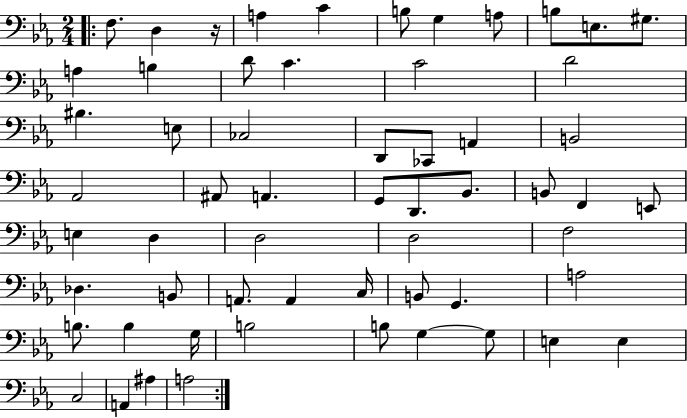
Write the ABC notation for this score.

X:1
T:
M:2/4
L:1/8
K:Eb clef=bass
|: F,3/2 D,2 z/2 | =A,2 C2 | =B, G,2 =A, | =B, =E,3/2 ^G,3/2 |
=A,2 =B,2 | D C3 | C4 | D4 |
^B,3 =E, | _C,4 | D,, _C,, =A,,2 | =B,,4 |
A,,4 | ^A,, =A,,3 | G,, D,,3/2 B,,3/2 | =B,, F,,2 =E,, |
=E,2 D,2 | D,4 | D,4 | F,4 |
_D,3 =B,, | =A,,3/2 =A,,2 C,/2 | =B,, G,,3 | =A,4 |
=B,3/2 =B,2 G,/2 | =B,4 | =B, G,2- G, | =E,2 =E,2 |
C,4 | =A,,2 ^A,2 | =A,4 :|